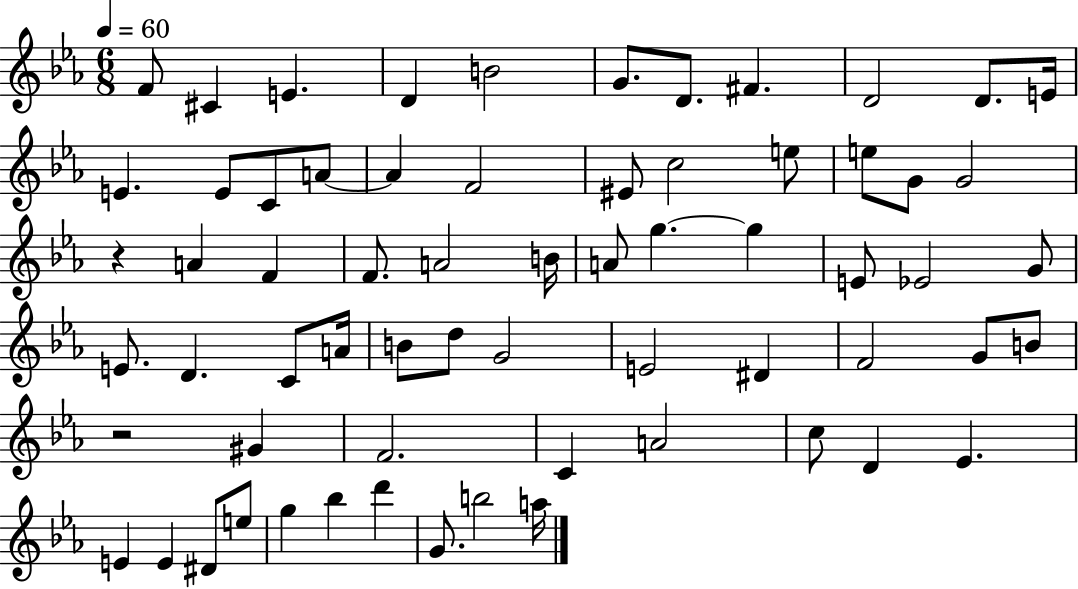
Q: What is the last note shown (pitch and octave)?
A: A5